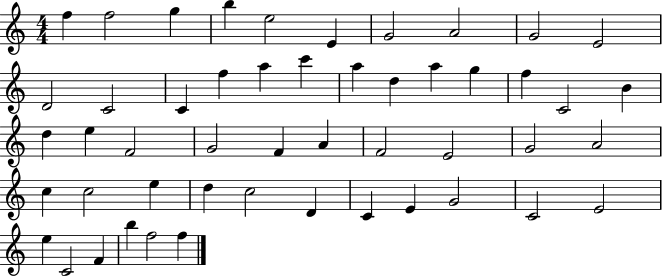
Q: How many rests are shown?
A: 0